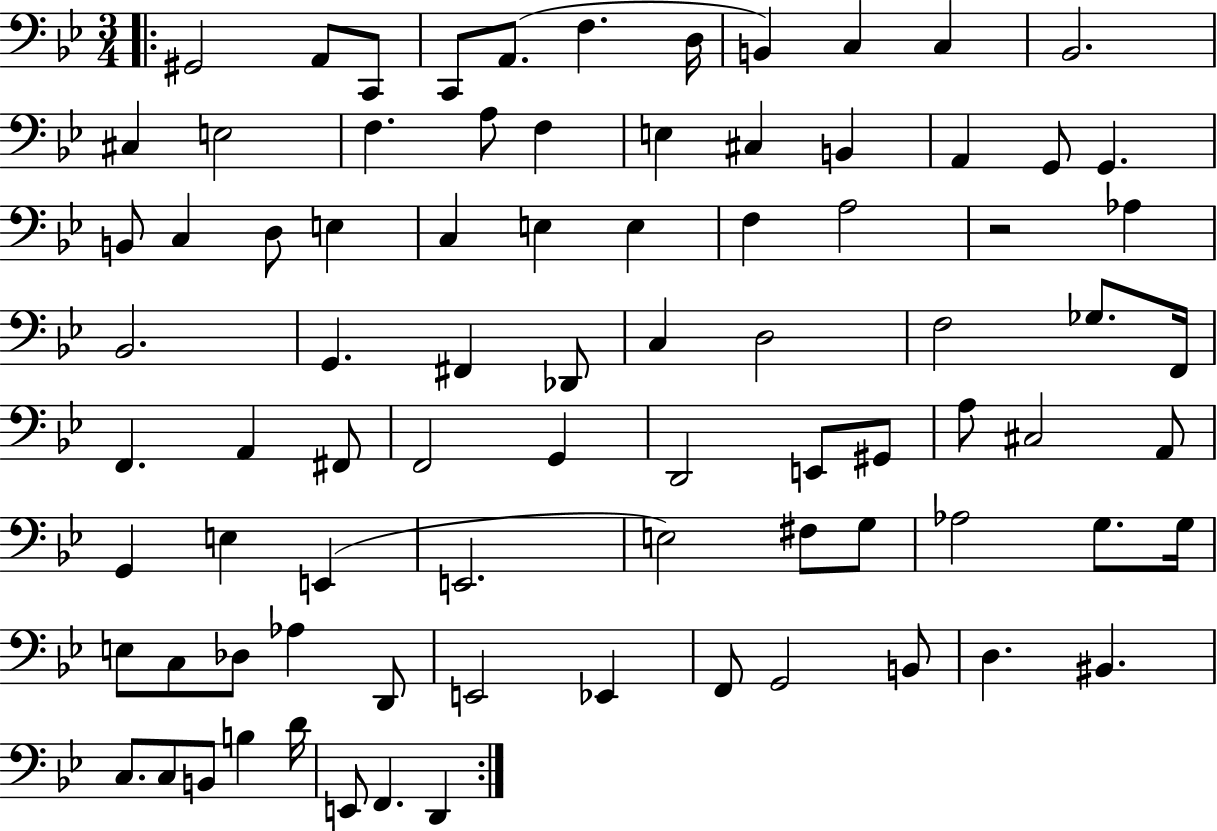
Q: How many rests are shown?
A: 1